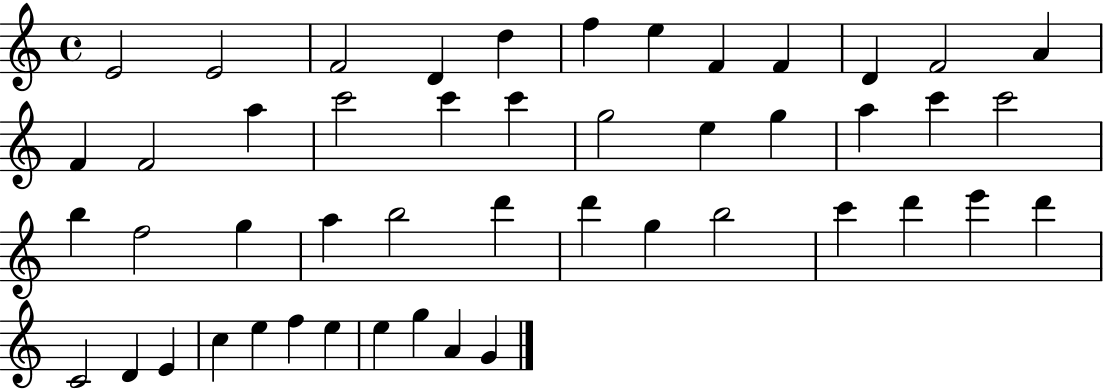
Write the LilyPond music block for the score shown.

{
  \clef treble
  \time 4/4
  \defaultTimeSignature
  \key c \major
  e'2 e'2 | f'2 d'4 d''4 | f''4 e''4 f'4 f'4 | d'4 f'2 a'4 | \break f'4 f'2 a''4 | c'''2 c'''4 c'''4 | g''2 e''4 g''4 | a''4 c'''4 c'''2 | \break b''4 f''2 g''4 | a''4 b''2 d'''4 | d'''4 g''4 b''2 | c'''4 d'''4 e'''4 d'''4 | \break c'2 d'4 e'4 | c''4 e''4 f''4 e''4 | e''4 g''4 a'4 g'4 | \bar "|."
}